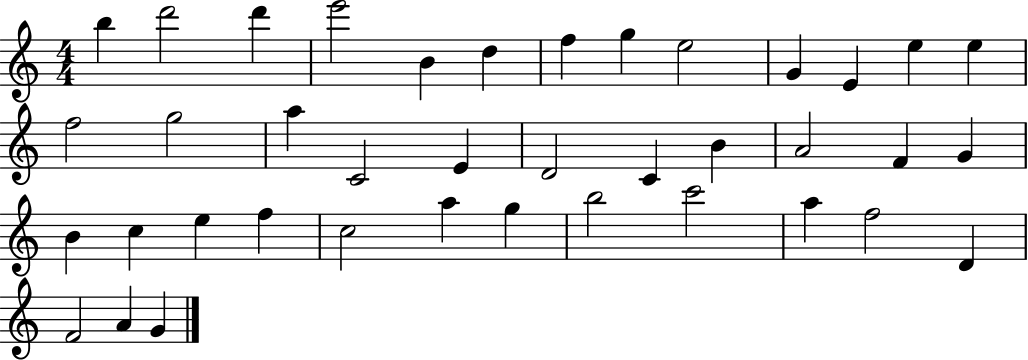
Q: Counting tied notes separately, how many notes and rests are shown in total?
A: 39